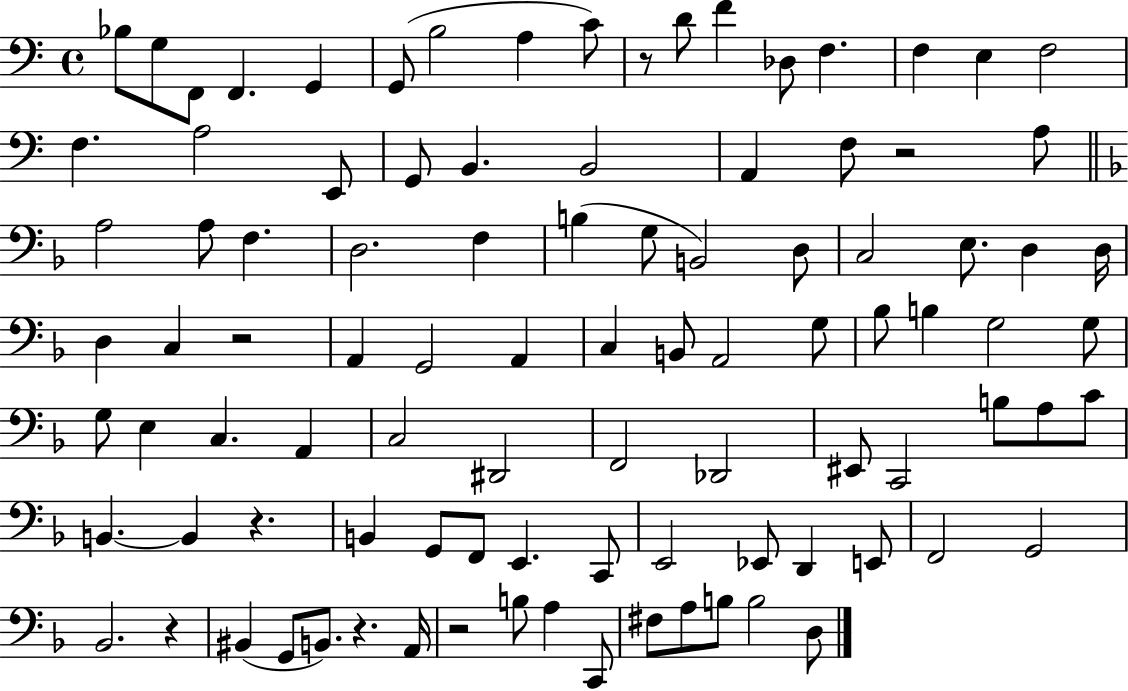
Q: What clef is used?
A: bass